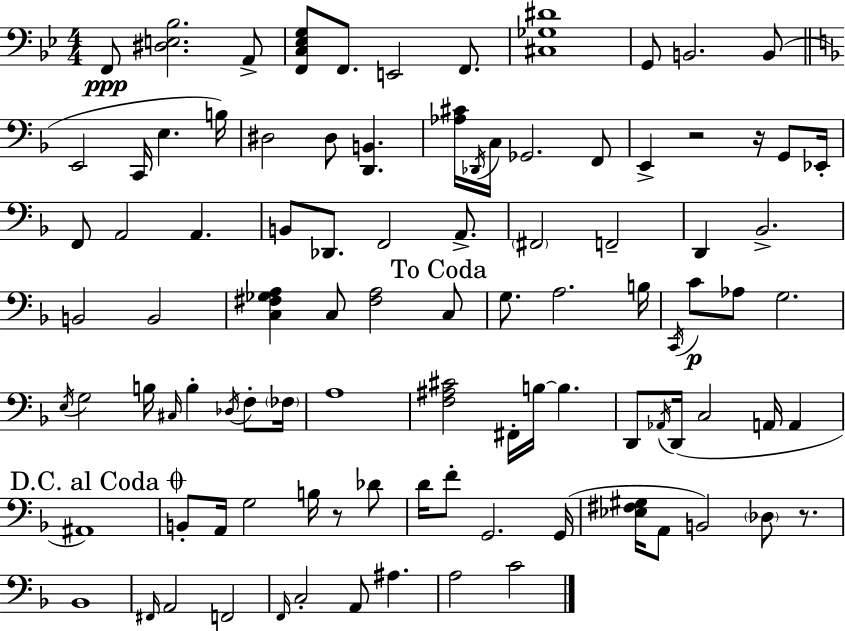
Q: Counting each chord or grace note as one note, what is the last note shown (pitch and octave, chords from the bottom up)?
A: C4